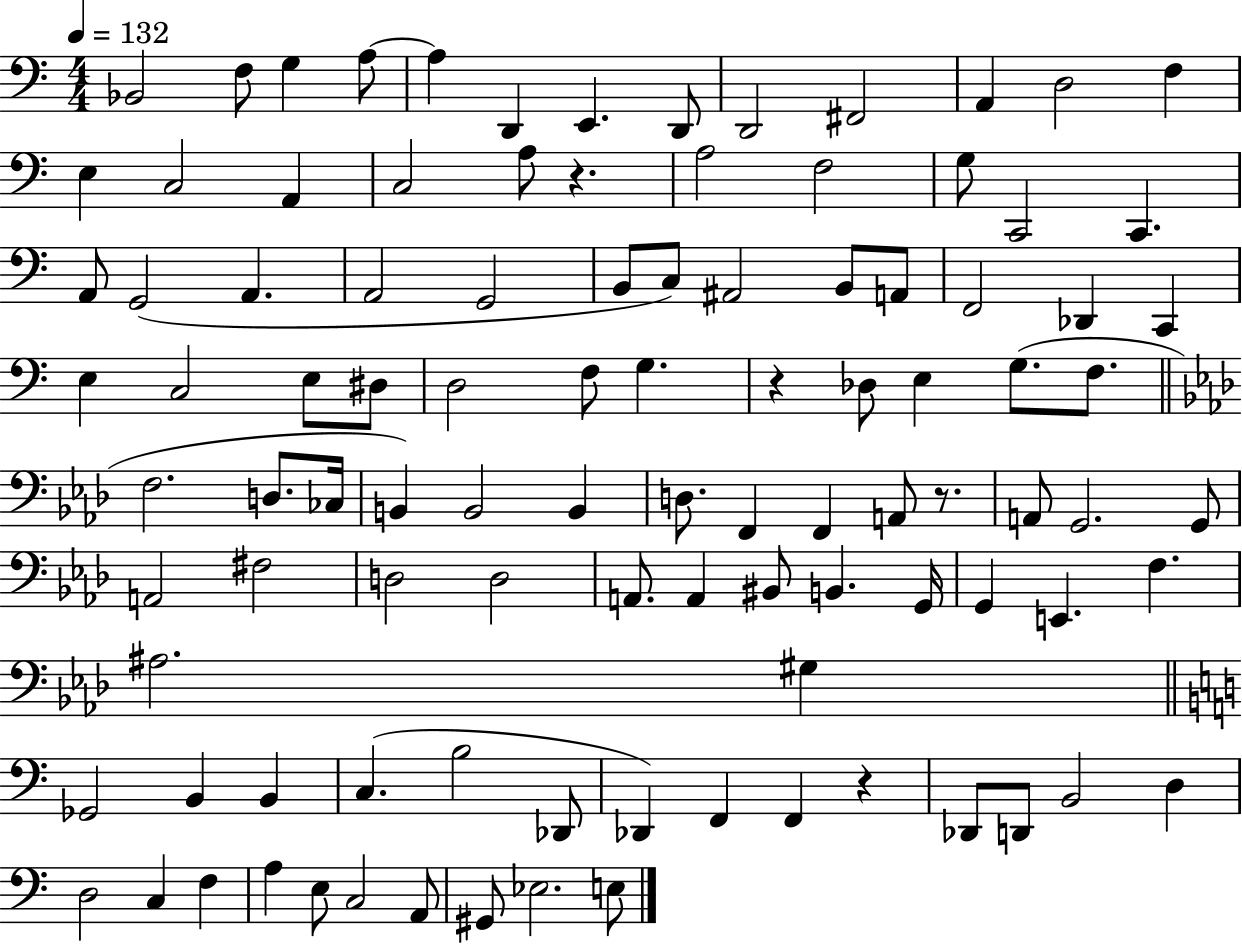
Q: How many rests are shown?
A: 4